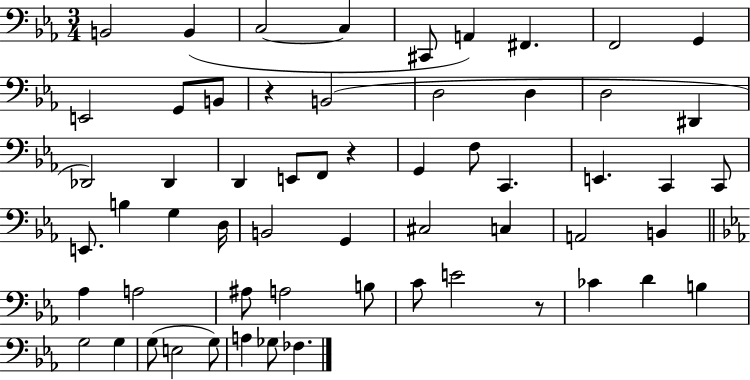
B2/h B2/q C3/h C3/q C#2/e A2/q F#2/q. F2/h G2/q E2/h G2/e B2/e R/q B2/h D3/h D3/q D3/h D#2/q Db2/h Db2/q D2/q E2/e F2/e R/q G2/q F3/e C2/q. E2/q. C2/q C2/e E2/e. B3/q G3/q D3/s B2/h G2/q C#3/h C3/q A2/h B2/q Ab3/q A3/h A#3/e A3/h B3/e C4/e E4/h R/e Cb4/q D4/q B3/q G3/h G3/q G3/e E3/h G3/e A3/q Gb3/e Fb3/q.